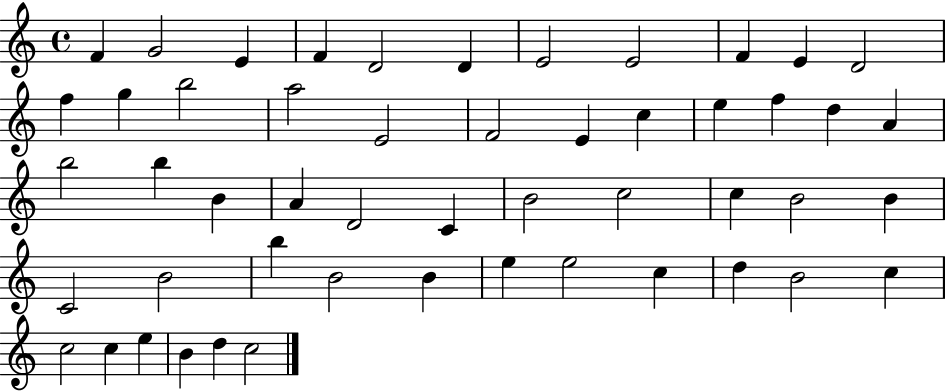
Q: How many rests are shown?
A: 0